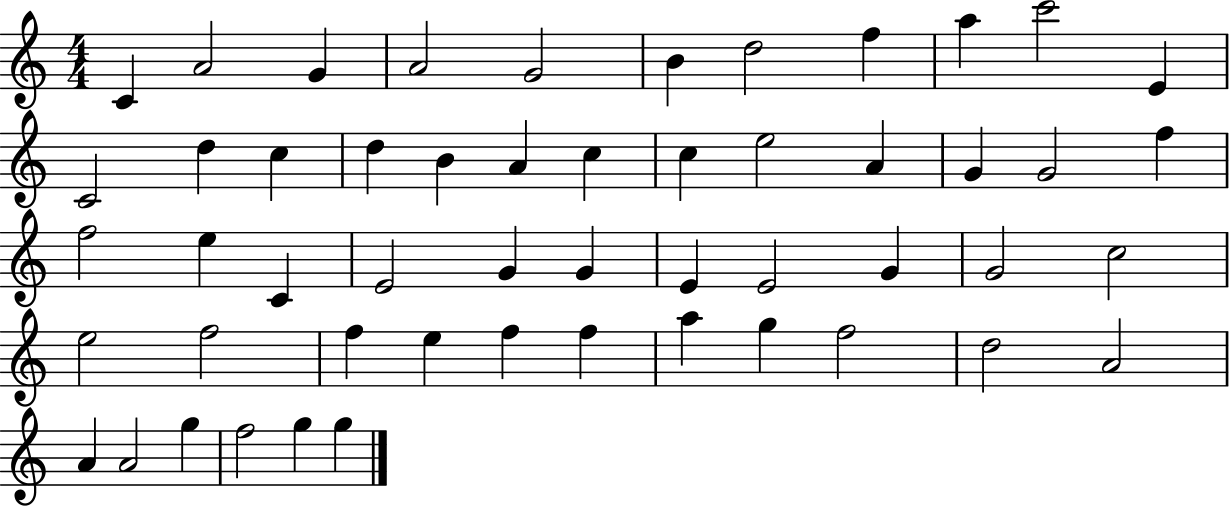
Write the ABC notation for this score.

X:1
T:
M:4/4
L:1/8
K:C
C2 A4 G2 | A4 G4 | B2 d4 f2 | a2 c'4 E2 |
C4 d2 c2 | d2 B2 A2 c2 | c2 e4 A2 | G2 G4 f2 |
f4 e2 C2 | E4 G2 G2 | E2 E4 G2 | G4 c4 |
e4 f4 | f2 e2 f2 f2 | a2 g2 f4 | d4 A4 |
A2 A4 g2 | f4 g2 g2 |]